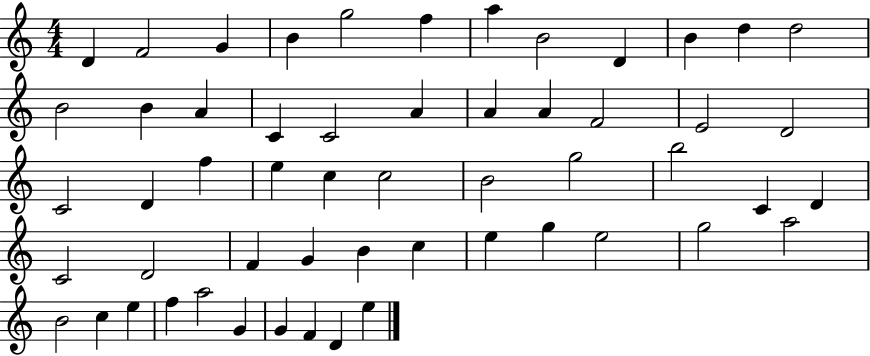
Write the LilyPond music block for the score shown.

{
  \clef treble
  \numericTimeSignature
  \time 4/4
  \key c \major
  d'4 f'2 g'4 | b'4 g''2 f''4 | a''4 b'2 d'4 | b'4 d''4 d''2 | \break b'2 b'4 a'4 | c'4 c'2 a'4 | a'4 a'4 f'2 | e'2 d'2 | \break c'2 d'4 f''4 | e''4 c''4 c''2 | b'2 g''2 | b''2 c'4 d'4 | \break c'2 d'2 | f'4 g'4 b'4 c''4 | e''4 g''4 e''2 | g''2 a''2 | \break b'2 c''4 e''4 | f''4 a''2 g'4 | g'4 f'4 d'4 e''4 | \bar "|."
}